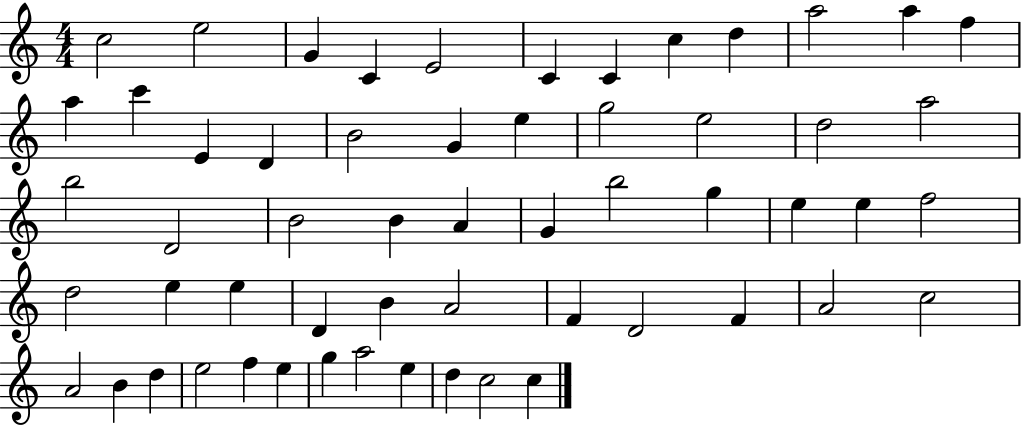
C5/h E5/h G4/q C4/q E4/h C4/q C4/q C5/q D5/q A5/h A5/q F5/q A5/q C6/q E4/q D4/q B4/h G4/q E5/q G5/h E5/h D5/h A5/h B5/h D4/h B4/h B4/q A4/q G4/q B5/h G5/q E5/q E5/q F5/h D5/h E5/q E5/q D4/q B4/q A4/h F4/q D4/h F4/q A4/h C5/h A4/h B4/q D5/q E5/h F5/q E5/q G5/q A5/h E5/q D5/q C5/h C5/q